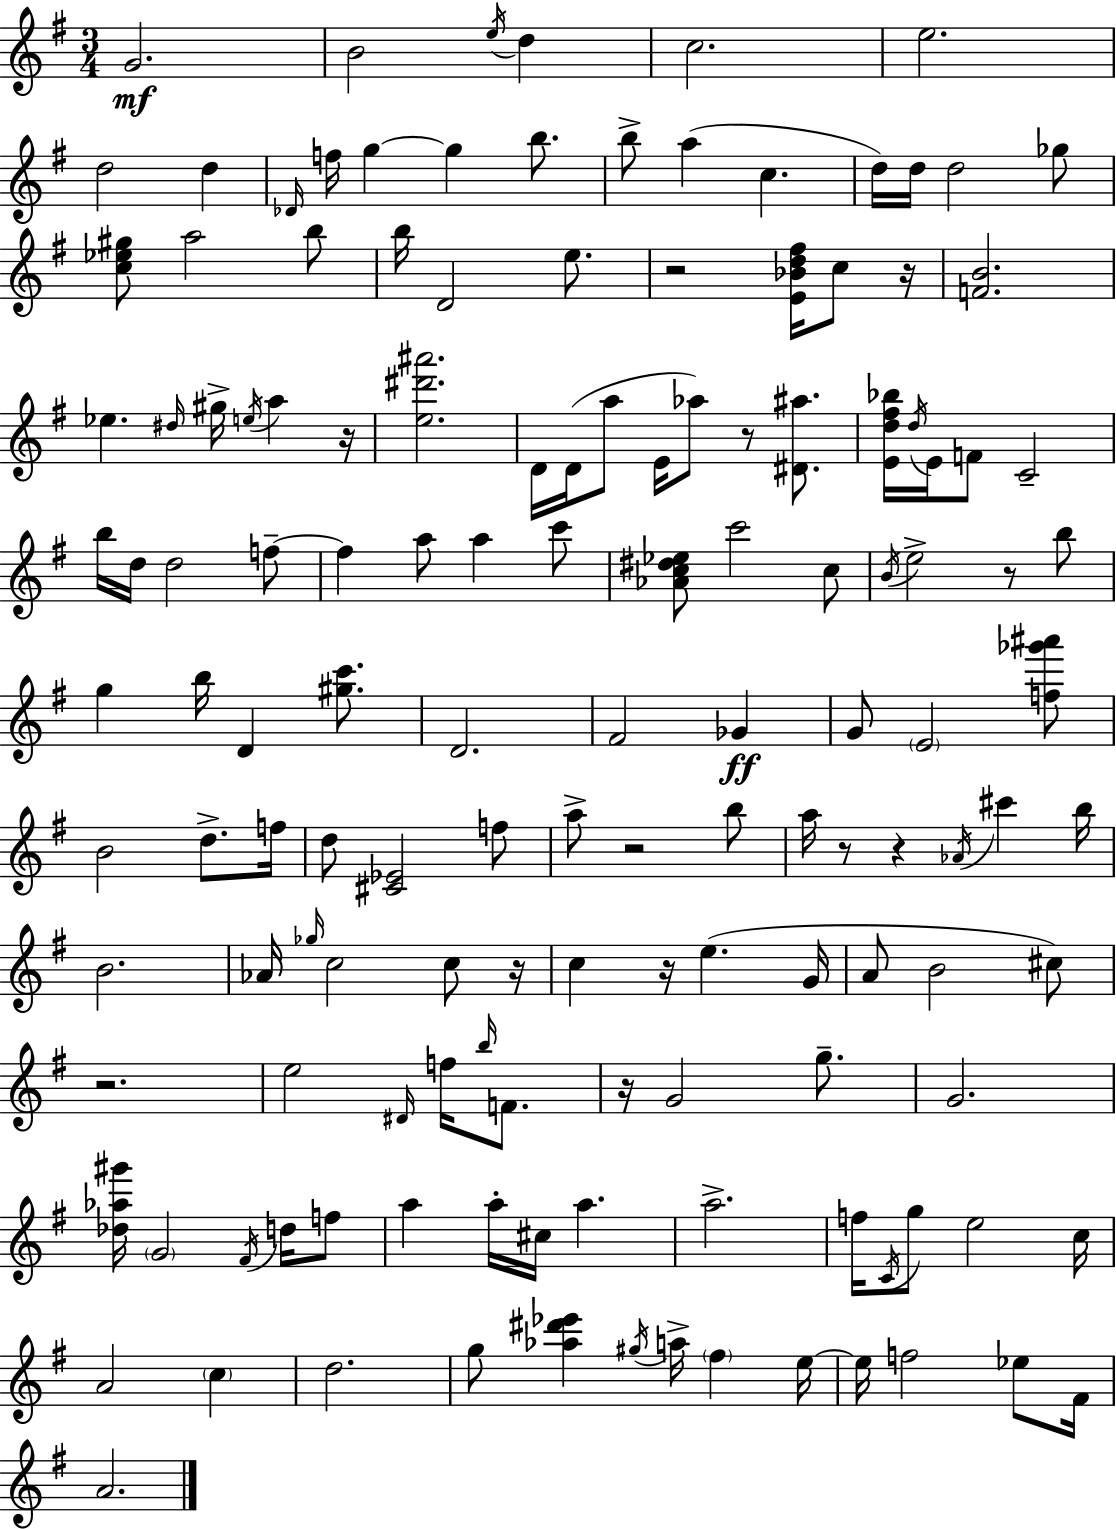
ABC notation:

X:1
T:
M:3/4
L:1/8
K:Em
!mf!G6 | B4 {/e/2} d2 | c6 | e6 |
d4 d2 | {_D/2} =f/2 g2- g2 b3/2 | !accent!b (a2 c3 | d/2) d/2 d4 _g |
[c_e^g] a4 b | b/2 D4 e3/2 | z4 [E_Bdf]/2 c z/2 | [=FB]6 |
_e3 {^d/2} !accent!^g/2 {/=e/2} a2 z/2 | [e^d'^a']6 | D/2 (D/2 a E/2 _a) z [^D^a]3/2 | [Edf_b]/2 {/d/2} E/2 =F !tenuto!C4 |
b/2 d/2 d4 !tenuto!=f- | =f2 a a2 c' | [_Ac^d_e] c'4 c | {/B/2} !accent!e4 z b |
g2 b/2 D2 [^gc']3/2 | D6 | F4 !ff!_G2 | G E4 [=f_g'^a'] |
B4 !accent!d3/2 =f/2 | d [^C_E]4 =f | !accent!a z4 b | a/2 z z2 {/_A/2} ^c'2 b/2 |
B6 | _A/2 {_g/2} c4 c z/2 | c2 z/2 (e3 G/2 | A B4 ^c) |
z6 | e4 {^D/2} =f/2 {b/2} =F3/2 | z/2 G4 !tenuto!g3/2 | G6 |
[_d_a^g']/2 =G4 {/F/2} =d/2 =f | a2 .a/2 ^c/2 a3 | !accent!a6 | =f/2 {/C/2} g e4 c/2 |
A4 c2 | d6 | g [_a^d'_e']2 {/^g/2} !accent!=a/2 f2 =e/2- | e/2 =f4 _e ^F/2 |
A6 |]